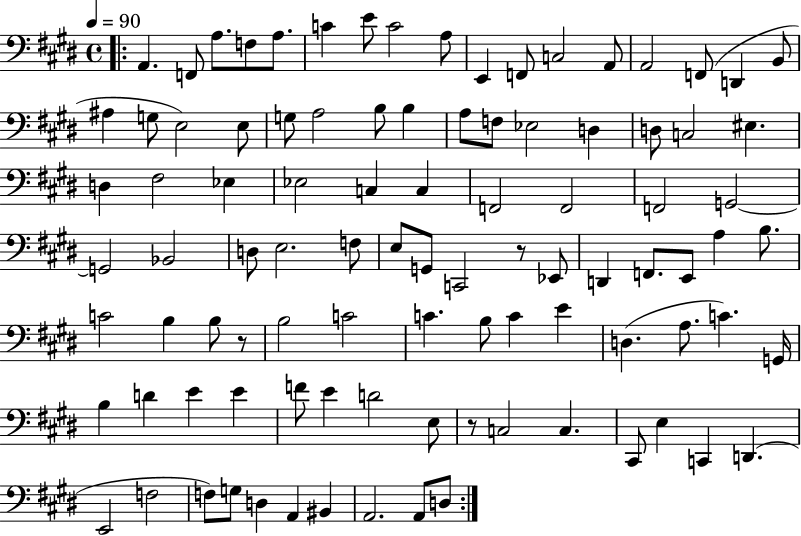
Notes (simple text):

A2/q. F2/e A3/e. F3/e A3/e. C4/q E4/e C4/h A3/e E2/q F2/e C3/h A2/e A2/h F2/e D2/q B2/e A#3/q G3/e E3/h E3/e G3/e A3/h B3/e B3/q A3/e F3/e Eb3/h D3/q D3/e C3/h E#3/q. D3/q F#3/h Eb3/q Eb3/h C3/q C3/q F2/h F2/h F2/h G2/h G2/h Bb2/h D3/e E3/h. F3/e E3/e G2/e C2/h R/e Eb2/e D2/q F2/e. E2/e A3/q B3/e. C4/h B3/q B3/e R/e B3/h C4/h C4/q. B3/e C4/q E4/q D3/q. A3/e. C4/q. G2/s B3/q D4/q E4/q E4/q F4/e E4/q D4/h E3/e R/e C3/h C3/q. C#2/e E3/q C2/q D2/q. E2/h F3/h F3/e G3/e D3/q A2/q B#2/q A2/h. A2/e D3/e